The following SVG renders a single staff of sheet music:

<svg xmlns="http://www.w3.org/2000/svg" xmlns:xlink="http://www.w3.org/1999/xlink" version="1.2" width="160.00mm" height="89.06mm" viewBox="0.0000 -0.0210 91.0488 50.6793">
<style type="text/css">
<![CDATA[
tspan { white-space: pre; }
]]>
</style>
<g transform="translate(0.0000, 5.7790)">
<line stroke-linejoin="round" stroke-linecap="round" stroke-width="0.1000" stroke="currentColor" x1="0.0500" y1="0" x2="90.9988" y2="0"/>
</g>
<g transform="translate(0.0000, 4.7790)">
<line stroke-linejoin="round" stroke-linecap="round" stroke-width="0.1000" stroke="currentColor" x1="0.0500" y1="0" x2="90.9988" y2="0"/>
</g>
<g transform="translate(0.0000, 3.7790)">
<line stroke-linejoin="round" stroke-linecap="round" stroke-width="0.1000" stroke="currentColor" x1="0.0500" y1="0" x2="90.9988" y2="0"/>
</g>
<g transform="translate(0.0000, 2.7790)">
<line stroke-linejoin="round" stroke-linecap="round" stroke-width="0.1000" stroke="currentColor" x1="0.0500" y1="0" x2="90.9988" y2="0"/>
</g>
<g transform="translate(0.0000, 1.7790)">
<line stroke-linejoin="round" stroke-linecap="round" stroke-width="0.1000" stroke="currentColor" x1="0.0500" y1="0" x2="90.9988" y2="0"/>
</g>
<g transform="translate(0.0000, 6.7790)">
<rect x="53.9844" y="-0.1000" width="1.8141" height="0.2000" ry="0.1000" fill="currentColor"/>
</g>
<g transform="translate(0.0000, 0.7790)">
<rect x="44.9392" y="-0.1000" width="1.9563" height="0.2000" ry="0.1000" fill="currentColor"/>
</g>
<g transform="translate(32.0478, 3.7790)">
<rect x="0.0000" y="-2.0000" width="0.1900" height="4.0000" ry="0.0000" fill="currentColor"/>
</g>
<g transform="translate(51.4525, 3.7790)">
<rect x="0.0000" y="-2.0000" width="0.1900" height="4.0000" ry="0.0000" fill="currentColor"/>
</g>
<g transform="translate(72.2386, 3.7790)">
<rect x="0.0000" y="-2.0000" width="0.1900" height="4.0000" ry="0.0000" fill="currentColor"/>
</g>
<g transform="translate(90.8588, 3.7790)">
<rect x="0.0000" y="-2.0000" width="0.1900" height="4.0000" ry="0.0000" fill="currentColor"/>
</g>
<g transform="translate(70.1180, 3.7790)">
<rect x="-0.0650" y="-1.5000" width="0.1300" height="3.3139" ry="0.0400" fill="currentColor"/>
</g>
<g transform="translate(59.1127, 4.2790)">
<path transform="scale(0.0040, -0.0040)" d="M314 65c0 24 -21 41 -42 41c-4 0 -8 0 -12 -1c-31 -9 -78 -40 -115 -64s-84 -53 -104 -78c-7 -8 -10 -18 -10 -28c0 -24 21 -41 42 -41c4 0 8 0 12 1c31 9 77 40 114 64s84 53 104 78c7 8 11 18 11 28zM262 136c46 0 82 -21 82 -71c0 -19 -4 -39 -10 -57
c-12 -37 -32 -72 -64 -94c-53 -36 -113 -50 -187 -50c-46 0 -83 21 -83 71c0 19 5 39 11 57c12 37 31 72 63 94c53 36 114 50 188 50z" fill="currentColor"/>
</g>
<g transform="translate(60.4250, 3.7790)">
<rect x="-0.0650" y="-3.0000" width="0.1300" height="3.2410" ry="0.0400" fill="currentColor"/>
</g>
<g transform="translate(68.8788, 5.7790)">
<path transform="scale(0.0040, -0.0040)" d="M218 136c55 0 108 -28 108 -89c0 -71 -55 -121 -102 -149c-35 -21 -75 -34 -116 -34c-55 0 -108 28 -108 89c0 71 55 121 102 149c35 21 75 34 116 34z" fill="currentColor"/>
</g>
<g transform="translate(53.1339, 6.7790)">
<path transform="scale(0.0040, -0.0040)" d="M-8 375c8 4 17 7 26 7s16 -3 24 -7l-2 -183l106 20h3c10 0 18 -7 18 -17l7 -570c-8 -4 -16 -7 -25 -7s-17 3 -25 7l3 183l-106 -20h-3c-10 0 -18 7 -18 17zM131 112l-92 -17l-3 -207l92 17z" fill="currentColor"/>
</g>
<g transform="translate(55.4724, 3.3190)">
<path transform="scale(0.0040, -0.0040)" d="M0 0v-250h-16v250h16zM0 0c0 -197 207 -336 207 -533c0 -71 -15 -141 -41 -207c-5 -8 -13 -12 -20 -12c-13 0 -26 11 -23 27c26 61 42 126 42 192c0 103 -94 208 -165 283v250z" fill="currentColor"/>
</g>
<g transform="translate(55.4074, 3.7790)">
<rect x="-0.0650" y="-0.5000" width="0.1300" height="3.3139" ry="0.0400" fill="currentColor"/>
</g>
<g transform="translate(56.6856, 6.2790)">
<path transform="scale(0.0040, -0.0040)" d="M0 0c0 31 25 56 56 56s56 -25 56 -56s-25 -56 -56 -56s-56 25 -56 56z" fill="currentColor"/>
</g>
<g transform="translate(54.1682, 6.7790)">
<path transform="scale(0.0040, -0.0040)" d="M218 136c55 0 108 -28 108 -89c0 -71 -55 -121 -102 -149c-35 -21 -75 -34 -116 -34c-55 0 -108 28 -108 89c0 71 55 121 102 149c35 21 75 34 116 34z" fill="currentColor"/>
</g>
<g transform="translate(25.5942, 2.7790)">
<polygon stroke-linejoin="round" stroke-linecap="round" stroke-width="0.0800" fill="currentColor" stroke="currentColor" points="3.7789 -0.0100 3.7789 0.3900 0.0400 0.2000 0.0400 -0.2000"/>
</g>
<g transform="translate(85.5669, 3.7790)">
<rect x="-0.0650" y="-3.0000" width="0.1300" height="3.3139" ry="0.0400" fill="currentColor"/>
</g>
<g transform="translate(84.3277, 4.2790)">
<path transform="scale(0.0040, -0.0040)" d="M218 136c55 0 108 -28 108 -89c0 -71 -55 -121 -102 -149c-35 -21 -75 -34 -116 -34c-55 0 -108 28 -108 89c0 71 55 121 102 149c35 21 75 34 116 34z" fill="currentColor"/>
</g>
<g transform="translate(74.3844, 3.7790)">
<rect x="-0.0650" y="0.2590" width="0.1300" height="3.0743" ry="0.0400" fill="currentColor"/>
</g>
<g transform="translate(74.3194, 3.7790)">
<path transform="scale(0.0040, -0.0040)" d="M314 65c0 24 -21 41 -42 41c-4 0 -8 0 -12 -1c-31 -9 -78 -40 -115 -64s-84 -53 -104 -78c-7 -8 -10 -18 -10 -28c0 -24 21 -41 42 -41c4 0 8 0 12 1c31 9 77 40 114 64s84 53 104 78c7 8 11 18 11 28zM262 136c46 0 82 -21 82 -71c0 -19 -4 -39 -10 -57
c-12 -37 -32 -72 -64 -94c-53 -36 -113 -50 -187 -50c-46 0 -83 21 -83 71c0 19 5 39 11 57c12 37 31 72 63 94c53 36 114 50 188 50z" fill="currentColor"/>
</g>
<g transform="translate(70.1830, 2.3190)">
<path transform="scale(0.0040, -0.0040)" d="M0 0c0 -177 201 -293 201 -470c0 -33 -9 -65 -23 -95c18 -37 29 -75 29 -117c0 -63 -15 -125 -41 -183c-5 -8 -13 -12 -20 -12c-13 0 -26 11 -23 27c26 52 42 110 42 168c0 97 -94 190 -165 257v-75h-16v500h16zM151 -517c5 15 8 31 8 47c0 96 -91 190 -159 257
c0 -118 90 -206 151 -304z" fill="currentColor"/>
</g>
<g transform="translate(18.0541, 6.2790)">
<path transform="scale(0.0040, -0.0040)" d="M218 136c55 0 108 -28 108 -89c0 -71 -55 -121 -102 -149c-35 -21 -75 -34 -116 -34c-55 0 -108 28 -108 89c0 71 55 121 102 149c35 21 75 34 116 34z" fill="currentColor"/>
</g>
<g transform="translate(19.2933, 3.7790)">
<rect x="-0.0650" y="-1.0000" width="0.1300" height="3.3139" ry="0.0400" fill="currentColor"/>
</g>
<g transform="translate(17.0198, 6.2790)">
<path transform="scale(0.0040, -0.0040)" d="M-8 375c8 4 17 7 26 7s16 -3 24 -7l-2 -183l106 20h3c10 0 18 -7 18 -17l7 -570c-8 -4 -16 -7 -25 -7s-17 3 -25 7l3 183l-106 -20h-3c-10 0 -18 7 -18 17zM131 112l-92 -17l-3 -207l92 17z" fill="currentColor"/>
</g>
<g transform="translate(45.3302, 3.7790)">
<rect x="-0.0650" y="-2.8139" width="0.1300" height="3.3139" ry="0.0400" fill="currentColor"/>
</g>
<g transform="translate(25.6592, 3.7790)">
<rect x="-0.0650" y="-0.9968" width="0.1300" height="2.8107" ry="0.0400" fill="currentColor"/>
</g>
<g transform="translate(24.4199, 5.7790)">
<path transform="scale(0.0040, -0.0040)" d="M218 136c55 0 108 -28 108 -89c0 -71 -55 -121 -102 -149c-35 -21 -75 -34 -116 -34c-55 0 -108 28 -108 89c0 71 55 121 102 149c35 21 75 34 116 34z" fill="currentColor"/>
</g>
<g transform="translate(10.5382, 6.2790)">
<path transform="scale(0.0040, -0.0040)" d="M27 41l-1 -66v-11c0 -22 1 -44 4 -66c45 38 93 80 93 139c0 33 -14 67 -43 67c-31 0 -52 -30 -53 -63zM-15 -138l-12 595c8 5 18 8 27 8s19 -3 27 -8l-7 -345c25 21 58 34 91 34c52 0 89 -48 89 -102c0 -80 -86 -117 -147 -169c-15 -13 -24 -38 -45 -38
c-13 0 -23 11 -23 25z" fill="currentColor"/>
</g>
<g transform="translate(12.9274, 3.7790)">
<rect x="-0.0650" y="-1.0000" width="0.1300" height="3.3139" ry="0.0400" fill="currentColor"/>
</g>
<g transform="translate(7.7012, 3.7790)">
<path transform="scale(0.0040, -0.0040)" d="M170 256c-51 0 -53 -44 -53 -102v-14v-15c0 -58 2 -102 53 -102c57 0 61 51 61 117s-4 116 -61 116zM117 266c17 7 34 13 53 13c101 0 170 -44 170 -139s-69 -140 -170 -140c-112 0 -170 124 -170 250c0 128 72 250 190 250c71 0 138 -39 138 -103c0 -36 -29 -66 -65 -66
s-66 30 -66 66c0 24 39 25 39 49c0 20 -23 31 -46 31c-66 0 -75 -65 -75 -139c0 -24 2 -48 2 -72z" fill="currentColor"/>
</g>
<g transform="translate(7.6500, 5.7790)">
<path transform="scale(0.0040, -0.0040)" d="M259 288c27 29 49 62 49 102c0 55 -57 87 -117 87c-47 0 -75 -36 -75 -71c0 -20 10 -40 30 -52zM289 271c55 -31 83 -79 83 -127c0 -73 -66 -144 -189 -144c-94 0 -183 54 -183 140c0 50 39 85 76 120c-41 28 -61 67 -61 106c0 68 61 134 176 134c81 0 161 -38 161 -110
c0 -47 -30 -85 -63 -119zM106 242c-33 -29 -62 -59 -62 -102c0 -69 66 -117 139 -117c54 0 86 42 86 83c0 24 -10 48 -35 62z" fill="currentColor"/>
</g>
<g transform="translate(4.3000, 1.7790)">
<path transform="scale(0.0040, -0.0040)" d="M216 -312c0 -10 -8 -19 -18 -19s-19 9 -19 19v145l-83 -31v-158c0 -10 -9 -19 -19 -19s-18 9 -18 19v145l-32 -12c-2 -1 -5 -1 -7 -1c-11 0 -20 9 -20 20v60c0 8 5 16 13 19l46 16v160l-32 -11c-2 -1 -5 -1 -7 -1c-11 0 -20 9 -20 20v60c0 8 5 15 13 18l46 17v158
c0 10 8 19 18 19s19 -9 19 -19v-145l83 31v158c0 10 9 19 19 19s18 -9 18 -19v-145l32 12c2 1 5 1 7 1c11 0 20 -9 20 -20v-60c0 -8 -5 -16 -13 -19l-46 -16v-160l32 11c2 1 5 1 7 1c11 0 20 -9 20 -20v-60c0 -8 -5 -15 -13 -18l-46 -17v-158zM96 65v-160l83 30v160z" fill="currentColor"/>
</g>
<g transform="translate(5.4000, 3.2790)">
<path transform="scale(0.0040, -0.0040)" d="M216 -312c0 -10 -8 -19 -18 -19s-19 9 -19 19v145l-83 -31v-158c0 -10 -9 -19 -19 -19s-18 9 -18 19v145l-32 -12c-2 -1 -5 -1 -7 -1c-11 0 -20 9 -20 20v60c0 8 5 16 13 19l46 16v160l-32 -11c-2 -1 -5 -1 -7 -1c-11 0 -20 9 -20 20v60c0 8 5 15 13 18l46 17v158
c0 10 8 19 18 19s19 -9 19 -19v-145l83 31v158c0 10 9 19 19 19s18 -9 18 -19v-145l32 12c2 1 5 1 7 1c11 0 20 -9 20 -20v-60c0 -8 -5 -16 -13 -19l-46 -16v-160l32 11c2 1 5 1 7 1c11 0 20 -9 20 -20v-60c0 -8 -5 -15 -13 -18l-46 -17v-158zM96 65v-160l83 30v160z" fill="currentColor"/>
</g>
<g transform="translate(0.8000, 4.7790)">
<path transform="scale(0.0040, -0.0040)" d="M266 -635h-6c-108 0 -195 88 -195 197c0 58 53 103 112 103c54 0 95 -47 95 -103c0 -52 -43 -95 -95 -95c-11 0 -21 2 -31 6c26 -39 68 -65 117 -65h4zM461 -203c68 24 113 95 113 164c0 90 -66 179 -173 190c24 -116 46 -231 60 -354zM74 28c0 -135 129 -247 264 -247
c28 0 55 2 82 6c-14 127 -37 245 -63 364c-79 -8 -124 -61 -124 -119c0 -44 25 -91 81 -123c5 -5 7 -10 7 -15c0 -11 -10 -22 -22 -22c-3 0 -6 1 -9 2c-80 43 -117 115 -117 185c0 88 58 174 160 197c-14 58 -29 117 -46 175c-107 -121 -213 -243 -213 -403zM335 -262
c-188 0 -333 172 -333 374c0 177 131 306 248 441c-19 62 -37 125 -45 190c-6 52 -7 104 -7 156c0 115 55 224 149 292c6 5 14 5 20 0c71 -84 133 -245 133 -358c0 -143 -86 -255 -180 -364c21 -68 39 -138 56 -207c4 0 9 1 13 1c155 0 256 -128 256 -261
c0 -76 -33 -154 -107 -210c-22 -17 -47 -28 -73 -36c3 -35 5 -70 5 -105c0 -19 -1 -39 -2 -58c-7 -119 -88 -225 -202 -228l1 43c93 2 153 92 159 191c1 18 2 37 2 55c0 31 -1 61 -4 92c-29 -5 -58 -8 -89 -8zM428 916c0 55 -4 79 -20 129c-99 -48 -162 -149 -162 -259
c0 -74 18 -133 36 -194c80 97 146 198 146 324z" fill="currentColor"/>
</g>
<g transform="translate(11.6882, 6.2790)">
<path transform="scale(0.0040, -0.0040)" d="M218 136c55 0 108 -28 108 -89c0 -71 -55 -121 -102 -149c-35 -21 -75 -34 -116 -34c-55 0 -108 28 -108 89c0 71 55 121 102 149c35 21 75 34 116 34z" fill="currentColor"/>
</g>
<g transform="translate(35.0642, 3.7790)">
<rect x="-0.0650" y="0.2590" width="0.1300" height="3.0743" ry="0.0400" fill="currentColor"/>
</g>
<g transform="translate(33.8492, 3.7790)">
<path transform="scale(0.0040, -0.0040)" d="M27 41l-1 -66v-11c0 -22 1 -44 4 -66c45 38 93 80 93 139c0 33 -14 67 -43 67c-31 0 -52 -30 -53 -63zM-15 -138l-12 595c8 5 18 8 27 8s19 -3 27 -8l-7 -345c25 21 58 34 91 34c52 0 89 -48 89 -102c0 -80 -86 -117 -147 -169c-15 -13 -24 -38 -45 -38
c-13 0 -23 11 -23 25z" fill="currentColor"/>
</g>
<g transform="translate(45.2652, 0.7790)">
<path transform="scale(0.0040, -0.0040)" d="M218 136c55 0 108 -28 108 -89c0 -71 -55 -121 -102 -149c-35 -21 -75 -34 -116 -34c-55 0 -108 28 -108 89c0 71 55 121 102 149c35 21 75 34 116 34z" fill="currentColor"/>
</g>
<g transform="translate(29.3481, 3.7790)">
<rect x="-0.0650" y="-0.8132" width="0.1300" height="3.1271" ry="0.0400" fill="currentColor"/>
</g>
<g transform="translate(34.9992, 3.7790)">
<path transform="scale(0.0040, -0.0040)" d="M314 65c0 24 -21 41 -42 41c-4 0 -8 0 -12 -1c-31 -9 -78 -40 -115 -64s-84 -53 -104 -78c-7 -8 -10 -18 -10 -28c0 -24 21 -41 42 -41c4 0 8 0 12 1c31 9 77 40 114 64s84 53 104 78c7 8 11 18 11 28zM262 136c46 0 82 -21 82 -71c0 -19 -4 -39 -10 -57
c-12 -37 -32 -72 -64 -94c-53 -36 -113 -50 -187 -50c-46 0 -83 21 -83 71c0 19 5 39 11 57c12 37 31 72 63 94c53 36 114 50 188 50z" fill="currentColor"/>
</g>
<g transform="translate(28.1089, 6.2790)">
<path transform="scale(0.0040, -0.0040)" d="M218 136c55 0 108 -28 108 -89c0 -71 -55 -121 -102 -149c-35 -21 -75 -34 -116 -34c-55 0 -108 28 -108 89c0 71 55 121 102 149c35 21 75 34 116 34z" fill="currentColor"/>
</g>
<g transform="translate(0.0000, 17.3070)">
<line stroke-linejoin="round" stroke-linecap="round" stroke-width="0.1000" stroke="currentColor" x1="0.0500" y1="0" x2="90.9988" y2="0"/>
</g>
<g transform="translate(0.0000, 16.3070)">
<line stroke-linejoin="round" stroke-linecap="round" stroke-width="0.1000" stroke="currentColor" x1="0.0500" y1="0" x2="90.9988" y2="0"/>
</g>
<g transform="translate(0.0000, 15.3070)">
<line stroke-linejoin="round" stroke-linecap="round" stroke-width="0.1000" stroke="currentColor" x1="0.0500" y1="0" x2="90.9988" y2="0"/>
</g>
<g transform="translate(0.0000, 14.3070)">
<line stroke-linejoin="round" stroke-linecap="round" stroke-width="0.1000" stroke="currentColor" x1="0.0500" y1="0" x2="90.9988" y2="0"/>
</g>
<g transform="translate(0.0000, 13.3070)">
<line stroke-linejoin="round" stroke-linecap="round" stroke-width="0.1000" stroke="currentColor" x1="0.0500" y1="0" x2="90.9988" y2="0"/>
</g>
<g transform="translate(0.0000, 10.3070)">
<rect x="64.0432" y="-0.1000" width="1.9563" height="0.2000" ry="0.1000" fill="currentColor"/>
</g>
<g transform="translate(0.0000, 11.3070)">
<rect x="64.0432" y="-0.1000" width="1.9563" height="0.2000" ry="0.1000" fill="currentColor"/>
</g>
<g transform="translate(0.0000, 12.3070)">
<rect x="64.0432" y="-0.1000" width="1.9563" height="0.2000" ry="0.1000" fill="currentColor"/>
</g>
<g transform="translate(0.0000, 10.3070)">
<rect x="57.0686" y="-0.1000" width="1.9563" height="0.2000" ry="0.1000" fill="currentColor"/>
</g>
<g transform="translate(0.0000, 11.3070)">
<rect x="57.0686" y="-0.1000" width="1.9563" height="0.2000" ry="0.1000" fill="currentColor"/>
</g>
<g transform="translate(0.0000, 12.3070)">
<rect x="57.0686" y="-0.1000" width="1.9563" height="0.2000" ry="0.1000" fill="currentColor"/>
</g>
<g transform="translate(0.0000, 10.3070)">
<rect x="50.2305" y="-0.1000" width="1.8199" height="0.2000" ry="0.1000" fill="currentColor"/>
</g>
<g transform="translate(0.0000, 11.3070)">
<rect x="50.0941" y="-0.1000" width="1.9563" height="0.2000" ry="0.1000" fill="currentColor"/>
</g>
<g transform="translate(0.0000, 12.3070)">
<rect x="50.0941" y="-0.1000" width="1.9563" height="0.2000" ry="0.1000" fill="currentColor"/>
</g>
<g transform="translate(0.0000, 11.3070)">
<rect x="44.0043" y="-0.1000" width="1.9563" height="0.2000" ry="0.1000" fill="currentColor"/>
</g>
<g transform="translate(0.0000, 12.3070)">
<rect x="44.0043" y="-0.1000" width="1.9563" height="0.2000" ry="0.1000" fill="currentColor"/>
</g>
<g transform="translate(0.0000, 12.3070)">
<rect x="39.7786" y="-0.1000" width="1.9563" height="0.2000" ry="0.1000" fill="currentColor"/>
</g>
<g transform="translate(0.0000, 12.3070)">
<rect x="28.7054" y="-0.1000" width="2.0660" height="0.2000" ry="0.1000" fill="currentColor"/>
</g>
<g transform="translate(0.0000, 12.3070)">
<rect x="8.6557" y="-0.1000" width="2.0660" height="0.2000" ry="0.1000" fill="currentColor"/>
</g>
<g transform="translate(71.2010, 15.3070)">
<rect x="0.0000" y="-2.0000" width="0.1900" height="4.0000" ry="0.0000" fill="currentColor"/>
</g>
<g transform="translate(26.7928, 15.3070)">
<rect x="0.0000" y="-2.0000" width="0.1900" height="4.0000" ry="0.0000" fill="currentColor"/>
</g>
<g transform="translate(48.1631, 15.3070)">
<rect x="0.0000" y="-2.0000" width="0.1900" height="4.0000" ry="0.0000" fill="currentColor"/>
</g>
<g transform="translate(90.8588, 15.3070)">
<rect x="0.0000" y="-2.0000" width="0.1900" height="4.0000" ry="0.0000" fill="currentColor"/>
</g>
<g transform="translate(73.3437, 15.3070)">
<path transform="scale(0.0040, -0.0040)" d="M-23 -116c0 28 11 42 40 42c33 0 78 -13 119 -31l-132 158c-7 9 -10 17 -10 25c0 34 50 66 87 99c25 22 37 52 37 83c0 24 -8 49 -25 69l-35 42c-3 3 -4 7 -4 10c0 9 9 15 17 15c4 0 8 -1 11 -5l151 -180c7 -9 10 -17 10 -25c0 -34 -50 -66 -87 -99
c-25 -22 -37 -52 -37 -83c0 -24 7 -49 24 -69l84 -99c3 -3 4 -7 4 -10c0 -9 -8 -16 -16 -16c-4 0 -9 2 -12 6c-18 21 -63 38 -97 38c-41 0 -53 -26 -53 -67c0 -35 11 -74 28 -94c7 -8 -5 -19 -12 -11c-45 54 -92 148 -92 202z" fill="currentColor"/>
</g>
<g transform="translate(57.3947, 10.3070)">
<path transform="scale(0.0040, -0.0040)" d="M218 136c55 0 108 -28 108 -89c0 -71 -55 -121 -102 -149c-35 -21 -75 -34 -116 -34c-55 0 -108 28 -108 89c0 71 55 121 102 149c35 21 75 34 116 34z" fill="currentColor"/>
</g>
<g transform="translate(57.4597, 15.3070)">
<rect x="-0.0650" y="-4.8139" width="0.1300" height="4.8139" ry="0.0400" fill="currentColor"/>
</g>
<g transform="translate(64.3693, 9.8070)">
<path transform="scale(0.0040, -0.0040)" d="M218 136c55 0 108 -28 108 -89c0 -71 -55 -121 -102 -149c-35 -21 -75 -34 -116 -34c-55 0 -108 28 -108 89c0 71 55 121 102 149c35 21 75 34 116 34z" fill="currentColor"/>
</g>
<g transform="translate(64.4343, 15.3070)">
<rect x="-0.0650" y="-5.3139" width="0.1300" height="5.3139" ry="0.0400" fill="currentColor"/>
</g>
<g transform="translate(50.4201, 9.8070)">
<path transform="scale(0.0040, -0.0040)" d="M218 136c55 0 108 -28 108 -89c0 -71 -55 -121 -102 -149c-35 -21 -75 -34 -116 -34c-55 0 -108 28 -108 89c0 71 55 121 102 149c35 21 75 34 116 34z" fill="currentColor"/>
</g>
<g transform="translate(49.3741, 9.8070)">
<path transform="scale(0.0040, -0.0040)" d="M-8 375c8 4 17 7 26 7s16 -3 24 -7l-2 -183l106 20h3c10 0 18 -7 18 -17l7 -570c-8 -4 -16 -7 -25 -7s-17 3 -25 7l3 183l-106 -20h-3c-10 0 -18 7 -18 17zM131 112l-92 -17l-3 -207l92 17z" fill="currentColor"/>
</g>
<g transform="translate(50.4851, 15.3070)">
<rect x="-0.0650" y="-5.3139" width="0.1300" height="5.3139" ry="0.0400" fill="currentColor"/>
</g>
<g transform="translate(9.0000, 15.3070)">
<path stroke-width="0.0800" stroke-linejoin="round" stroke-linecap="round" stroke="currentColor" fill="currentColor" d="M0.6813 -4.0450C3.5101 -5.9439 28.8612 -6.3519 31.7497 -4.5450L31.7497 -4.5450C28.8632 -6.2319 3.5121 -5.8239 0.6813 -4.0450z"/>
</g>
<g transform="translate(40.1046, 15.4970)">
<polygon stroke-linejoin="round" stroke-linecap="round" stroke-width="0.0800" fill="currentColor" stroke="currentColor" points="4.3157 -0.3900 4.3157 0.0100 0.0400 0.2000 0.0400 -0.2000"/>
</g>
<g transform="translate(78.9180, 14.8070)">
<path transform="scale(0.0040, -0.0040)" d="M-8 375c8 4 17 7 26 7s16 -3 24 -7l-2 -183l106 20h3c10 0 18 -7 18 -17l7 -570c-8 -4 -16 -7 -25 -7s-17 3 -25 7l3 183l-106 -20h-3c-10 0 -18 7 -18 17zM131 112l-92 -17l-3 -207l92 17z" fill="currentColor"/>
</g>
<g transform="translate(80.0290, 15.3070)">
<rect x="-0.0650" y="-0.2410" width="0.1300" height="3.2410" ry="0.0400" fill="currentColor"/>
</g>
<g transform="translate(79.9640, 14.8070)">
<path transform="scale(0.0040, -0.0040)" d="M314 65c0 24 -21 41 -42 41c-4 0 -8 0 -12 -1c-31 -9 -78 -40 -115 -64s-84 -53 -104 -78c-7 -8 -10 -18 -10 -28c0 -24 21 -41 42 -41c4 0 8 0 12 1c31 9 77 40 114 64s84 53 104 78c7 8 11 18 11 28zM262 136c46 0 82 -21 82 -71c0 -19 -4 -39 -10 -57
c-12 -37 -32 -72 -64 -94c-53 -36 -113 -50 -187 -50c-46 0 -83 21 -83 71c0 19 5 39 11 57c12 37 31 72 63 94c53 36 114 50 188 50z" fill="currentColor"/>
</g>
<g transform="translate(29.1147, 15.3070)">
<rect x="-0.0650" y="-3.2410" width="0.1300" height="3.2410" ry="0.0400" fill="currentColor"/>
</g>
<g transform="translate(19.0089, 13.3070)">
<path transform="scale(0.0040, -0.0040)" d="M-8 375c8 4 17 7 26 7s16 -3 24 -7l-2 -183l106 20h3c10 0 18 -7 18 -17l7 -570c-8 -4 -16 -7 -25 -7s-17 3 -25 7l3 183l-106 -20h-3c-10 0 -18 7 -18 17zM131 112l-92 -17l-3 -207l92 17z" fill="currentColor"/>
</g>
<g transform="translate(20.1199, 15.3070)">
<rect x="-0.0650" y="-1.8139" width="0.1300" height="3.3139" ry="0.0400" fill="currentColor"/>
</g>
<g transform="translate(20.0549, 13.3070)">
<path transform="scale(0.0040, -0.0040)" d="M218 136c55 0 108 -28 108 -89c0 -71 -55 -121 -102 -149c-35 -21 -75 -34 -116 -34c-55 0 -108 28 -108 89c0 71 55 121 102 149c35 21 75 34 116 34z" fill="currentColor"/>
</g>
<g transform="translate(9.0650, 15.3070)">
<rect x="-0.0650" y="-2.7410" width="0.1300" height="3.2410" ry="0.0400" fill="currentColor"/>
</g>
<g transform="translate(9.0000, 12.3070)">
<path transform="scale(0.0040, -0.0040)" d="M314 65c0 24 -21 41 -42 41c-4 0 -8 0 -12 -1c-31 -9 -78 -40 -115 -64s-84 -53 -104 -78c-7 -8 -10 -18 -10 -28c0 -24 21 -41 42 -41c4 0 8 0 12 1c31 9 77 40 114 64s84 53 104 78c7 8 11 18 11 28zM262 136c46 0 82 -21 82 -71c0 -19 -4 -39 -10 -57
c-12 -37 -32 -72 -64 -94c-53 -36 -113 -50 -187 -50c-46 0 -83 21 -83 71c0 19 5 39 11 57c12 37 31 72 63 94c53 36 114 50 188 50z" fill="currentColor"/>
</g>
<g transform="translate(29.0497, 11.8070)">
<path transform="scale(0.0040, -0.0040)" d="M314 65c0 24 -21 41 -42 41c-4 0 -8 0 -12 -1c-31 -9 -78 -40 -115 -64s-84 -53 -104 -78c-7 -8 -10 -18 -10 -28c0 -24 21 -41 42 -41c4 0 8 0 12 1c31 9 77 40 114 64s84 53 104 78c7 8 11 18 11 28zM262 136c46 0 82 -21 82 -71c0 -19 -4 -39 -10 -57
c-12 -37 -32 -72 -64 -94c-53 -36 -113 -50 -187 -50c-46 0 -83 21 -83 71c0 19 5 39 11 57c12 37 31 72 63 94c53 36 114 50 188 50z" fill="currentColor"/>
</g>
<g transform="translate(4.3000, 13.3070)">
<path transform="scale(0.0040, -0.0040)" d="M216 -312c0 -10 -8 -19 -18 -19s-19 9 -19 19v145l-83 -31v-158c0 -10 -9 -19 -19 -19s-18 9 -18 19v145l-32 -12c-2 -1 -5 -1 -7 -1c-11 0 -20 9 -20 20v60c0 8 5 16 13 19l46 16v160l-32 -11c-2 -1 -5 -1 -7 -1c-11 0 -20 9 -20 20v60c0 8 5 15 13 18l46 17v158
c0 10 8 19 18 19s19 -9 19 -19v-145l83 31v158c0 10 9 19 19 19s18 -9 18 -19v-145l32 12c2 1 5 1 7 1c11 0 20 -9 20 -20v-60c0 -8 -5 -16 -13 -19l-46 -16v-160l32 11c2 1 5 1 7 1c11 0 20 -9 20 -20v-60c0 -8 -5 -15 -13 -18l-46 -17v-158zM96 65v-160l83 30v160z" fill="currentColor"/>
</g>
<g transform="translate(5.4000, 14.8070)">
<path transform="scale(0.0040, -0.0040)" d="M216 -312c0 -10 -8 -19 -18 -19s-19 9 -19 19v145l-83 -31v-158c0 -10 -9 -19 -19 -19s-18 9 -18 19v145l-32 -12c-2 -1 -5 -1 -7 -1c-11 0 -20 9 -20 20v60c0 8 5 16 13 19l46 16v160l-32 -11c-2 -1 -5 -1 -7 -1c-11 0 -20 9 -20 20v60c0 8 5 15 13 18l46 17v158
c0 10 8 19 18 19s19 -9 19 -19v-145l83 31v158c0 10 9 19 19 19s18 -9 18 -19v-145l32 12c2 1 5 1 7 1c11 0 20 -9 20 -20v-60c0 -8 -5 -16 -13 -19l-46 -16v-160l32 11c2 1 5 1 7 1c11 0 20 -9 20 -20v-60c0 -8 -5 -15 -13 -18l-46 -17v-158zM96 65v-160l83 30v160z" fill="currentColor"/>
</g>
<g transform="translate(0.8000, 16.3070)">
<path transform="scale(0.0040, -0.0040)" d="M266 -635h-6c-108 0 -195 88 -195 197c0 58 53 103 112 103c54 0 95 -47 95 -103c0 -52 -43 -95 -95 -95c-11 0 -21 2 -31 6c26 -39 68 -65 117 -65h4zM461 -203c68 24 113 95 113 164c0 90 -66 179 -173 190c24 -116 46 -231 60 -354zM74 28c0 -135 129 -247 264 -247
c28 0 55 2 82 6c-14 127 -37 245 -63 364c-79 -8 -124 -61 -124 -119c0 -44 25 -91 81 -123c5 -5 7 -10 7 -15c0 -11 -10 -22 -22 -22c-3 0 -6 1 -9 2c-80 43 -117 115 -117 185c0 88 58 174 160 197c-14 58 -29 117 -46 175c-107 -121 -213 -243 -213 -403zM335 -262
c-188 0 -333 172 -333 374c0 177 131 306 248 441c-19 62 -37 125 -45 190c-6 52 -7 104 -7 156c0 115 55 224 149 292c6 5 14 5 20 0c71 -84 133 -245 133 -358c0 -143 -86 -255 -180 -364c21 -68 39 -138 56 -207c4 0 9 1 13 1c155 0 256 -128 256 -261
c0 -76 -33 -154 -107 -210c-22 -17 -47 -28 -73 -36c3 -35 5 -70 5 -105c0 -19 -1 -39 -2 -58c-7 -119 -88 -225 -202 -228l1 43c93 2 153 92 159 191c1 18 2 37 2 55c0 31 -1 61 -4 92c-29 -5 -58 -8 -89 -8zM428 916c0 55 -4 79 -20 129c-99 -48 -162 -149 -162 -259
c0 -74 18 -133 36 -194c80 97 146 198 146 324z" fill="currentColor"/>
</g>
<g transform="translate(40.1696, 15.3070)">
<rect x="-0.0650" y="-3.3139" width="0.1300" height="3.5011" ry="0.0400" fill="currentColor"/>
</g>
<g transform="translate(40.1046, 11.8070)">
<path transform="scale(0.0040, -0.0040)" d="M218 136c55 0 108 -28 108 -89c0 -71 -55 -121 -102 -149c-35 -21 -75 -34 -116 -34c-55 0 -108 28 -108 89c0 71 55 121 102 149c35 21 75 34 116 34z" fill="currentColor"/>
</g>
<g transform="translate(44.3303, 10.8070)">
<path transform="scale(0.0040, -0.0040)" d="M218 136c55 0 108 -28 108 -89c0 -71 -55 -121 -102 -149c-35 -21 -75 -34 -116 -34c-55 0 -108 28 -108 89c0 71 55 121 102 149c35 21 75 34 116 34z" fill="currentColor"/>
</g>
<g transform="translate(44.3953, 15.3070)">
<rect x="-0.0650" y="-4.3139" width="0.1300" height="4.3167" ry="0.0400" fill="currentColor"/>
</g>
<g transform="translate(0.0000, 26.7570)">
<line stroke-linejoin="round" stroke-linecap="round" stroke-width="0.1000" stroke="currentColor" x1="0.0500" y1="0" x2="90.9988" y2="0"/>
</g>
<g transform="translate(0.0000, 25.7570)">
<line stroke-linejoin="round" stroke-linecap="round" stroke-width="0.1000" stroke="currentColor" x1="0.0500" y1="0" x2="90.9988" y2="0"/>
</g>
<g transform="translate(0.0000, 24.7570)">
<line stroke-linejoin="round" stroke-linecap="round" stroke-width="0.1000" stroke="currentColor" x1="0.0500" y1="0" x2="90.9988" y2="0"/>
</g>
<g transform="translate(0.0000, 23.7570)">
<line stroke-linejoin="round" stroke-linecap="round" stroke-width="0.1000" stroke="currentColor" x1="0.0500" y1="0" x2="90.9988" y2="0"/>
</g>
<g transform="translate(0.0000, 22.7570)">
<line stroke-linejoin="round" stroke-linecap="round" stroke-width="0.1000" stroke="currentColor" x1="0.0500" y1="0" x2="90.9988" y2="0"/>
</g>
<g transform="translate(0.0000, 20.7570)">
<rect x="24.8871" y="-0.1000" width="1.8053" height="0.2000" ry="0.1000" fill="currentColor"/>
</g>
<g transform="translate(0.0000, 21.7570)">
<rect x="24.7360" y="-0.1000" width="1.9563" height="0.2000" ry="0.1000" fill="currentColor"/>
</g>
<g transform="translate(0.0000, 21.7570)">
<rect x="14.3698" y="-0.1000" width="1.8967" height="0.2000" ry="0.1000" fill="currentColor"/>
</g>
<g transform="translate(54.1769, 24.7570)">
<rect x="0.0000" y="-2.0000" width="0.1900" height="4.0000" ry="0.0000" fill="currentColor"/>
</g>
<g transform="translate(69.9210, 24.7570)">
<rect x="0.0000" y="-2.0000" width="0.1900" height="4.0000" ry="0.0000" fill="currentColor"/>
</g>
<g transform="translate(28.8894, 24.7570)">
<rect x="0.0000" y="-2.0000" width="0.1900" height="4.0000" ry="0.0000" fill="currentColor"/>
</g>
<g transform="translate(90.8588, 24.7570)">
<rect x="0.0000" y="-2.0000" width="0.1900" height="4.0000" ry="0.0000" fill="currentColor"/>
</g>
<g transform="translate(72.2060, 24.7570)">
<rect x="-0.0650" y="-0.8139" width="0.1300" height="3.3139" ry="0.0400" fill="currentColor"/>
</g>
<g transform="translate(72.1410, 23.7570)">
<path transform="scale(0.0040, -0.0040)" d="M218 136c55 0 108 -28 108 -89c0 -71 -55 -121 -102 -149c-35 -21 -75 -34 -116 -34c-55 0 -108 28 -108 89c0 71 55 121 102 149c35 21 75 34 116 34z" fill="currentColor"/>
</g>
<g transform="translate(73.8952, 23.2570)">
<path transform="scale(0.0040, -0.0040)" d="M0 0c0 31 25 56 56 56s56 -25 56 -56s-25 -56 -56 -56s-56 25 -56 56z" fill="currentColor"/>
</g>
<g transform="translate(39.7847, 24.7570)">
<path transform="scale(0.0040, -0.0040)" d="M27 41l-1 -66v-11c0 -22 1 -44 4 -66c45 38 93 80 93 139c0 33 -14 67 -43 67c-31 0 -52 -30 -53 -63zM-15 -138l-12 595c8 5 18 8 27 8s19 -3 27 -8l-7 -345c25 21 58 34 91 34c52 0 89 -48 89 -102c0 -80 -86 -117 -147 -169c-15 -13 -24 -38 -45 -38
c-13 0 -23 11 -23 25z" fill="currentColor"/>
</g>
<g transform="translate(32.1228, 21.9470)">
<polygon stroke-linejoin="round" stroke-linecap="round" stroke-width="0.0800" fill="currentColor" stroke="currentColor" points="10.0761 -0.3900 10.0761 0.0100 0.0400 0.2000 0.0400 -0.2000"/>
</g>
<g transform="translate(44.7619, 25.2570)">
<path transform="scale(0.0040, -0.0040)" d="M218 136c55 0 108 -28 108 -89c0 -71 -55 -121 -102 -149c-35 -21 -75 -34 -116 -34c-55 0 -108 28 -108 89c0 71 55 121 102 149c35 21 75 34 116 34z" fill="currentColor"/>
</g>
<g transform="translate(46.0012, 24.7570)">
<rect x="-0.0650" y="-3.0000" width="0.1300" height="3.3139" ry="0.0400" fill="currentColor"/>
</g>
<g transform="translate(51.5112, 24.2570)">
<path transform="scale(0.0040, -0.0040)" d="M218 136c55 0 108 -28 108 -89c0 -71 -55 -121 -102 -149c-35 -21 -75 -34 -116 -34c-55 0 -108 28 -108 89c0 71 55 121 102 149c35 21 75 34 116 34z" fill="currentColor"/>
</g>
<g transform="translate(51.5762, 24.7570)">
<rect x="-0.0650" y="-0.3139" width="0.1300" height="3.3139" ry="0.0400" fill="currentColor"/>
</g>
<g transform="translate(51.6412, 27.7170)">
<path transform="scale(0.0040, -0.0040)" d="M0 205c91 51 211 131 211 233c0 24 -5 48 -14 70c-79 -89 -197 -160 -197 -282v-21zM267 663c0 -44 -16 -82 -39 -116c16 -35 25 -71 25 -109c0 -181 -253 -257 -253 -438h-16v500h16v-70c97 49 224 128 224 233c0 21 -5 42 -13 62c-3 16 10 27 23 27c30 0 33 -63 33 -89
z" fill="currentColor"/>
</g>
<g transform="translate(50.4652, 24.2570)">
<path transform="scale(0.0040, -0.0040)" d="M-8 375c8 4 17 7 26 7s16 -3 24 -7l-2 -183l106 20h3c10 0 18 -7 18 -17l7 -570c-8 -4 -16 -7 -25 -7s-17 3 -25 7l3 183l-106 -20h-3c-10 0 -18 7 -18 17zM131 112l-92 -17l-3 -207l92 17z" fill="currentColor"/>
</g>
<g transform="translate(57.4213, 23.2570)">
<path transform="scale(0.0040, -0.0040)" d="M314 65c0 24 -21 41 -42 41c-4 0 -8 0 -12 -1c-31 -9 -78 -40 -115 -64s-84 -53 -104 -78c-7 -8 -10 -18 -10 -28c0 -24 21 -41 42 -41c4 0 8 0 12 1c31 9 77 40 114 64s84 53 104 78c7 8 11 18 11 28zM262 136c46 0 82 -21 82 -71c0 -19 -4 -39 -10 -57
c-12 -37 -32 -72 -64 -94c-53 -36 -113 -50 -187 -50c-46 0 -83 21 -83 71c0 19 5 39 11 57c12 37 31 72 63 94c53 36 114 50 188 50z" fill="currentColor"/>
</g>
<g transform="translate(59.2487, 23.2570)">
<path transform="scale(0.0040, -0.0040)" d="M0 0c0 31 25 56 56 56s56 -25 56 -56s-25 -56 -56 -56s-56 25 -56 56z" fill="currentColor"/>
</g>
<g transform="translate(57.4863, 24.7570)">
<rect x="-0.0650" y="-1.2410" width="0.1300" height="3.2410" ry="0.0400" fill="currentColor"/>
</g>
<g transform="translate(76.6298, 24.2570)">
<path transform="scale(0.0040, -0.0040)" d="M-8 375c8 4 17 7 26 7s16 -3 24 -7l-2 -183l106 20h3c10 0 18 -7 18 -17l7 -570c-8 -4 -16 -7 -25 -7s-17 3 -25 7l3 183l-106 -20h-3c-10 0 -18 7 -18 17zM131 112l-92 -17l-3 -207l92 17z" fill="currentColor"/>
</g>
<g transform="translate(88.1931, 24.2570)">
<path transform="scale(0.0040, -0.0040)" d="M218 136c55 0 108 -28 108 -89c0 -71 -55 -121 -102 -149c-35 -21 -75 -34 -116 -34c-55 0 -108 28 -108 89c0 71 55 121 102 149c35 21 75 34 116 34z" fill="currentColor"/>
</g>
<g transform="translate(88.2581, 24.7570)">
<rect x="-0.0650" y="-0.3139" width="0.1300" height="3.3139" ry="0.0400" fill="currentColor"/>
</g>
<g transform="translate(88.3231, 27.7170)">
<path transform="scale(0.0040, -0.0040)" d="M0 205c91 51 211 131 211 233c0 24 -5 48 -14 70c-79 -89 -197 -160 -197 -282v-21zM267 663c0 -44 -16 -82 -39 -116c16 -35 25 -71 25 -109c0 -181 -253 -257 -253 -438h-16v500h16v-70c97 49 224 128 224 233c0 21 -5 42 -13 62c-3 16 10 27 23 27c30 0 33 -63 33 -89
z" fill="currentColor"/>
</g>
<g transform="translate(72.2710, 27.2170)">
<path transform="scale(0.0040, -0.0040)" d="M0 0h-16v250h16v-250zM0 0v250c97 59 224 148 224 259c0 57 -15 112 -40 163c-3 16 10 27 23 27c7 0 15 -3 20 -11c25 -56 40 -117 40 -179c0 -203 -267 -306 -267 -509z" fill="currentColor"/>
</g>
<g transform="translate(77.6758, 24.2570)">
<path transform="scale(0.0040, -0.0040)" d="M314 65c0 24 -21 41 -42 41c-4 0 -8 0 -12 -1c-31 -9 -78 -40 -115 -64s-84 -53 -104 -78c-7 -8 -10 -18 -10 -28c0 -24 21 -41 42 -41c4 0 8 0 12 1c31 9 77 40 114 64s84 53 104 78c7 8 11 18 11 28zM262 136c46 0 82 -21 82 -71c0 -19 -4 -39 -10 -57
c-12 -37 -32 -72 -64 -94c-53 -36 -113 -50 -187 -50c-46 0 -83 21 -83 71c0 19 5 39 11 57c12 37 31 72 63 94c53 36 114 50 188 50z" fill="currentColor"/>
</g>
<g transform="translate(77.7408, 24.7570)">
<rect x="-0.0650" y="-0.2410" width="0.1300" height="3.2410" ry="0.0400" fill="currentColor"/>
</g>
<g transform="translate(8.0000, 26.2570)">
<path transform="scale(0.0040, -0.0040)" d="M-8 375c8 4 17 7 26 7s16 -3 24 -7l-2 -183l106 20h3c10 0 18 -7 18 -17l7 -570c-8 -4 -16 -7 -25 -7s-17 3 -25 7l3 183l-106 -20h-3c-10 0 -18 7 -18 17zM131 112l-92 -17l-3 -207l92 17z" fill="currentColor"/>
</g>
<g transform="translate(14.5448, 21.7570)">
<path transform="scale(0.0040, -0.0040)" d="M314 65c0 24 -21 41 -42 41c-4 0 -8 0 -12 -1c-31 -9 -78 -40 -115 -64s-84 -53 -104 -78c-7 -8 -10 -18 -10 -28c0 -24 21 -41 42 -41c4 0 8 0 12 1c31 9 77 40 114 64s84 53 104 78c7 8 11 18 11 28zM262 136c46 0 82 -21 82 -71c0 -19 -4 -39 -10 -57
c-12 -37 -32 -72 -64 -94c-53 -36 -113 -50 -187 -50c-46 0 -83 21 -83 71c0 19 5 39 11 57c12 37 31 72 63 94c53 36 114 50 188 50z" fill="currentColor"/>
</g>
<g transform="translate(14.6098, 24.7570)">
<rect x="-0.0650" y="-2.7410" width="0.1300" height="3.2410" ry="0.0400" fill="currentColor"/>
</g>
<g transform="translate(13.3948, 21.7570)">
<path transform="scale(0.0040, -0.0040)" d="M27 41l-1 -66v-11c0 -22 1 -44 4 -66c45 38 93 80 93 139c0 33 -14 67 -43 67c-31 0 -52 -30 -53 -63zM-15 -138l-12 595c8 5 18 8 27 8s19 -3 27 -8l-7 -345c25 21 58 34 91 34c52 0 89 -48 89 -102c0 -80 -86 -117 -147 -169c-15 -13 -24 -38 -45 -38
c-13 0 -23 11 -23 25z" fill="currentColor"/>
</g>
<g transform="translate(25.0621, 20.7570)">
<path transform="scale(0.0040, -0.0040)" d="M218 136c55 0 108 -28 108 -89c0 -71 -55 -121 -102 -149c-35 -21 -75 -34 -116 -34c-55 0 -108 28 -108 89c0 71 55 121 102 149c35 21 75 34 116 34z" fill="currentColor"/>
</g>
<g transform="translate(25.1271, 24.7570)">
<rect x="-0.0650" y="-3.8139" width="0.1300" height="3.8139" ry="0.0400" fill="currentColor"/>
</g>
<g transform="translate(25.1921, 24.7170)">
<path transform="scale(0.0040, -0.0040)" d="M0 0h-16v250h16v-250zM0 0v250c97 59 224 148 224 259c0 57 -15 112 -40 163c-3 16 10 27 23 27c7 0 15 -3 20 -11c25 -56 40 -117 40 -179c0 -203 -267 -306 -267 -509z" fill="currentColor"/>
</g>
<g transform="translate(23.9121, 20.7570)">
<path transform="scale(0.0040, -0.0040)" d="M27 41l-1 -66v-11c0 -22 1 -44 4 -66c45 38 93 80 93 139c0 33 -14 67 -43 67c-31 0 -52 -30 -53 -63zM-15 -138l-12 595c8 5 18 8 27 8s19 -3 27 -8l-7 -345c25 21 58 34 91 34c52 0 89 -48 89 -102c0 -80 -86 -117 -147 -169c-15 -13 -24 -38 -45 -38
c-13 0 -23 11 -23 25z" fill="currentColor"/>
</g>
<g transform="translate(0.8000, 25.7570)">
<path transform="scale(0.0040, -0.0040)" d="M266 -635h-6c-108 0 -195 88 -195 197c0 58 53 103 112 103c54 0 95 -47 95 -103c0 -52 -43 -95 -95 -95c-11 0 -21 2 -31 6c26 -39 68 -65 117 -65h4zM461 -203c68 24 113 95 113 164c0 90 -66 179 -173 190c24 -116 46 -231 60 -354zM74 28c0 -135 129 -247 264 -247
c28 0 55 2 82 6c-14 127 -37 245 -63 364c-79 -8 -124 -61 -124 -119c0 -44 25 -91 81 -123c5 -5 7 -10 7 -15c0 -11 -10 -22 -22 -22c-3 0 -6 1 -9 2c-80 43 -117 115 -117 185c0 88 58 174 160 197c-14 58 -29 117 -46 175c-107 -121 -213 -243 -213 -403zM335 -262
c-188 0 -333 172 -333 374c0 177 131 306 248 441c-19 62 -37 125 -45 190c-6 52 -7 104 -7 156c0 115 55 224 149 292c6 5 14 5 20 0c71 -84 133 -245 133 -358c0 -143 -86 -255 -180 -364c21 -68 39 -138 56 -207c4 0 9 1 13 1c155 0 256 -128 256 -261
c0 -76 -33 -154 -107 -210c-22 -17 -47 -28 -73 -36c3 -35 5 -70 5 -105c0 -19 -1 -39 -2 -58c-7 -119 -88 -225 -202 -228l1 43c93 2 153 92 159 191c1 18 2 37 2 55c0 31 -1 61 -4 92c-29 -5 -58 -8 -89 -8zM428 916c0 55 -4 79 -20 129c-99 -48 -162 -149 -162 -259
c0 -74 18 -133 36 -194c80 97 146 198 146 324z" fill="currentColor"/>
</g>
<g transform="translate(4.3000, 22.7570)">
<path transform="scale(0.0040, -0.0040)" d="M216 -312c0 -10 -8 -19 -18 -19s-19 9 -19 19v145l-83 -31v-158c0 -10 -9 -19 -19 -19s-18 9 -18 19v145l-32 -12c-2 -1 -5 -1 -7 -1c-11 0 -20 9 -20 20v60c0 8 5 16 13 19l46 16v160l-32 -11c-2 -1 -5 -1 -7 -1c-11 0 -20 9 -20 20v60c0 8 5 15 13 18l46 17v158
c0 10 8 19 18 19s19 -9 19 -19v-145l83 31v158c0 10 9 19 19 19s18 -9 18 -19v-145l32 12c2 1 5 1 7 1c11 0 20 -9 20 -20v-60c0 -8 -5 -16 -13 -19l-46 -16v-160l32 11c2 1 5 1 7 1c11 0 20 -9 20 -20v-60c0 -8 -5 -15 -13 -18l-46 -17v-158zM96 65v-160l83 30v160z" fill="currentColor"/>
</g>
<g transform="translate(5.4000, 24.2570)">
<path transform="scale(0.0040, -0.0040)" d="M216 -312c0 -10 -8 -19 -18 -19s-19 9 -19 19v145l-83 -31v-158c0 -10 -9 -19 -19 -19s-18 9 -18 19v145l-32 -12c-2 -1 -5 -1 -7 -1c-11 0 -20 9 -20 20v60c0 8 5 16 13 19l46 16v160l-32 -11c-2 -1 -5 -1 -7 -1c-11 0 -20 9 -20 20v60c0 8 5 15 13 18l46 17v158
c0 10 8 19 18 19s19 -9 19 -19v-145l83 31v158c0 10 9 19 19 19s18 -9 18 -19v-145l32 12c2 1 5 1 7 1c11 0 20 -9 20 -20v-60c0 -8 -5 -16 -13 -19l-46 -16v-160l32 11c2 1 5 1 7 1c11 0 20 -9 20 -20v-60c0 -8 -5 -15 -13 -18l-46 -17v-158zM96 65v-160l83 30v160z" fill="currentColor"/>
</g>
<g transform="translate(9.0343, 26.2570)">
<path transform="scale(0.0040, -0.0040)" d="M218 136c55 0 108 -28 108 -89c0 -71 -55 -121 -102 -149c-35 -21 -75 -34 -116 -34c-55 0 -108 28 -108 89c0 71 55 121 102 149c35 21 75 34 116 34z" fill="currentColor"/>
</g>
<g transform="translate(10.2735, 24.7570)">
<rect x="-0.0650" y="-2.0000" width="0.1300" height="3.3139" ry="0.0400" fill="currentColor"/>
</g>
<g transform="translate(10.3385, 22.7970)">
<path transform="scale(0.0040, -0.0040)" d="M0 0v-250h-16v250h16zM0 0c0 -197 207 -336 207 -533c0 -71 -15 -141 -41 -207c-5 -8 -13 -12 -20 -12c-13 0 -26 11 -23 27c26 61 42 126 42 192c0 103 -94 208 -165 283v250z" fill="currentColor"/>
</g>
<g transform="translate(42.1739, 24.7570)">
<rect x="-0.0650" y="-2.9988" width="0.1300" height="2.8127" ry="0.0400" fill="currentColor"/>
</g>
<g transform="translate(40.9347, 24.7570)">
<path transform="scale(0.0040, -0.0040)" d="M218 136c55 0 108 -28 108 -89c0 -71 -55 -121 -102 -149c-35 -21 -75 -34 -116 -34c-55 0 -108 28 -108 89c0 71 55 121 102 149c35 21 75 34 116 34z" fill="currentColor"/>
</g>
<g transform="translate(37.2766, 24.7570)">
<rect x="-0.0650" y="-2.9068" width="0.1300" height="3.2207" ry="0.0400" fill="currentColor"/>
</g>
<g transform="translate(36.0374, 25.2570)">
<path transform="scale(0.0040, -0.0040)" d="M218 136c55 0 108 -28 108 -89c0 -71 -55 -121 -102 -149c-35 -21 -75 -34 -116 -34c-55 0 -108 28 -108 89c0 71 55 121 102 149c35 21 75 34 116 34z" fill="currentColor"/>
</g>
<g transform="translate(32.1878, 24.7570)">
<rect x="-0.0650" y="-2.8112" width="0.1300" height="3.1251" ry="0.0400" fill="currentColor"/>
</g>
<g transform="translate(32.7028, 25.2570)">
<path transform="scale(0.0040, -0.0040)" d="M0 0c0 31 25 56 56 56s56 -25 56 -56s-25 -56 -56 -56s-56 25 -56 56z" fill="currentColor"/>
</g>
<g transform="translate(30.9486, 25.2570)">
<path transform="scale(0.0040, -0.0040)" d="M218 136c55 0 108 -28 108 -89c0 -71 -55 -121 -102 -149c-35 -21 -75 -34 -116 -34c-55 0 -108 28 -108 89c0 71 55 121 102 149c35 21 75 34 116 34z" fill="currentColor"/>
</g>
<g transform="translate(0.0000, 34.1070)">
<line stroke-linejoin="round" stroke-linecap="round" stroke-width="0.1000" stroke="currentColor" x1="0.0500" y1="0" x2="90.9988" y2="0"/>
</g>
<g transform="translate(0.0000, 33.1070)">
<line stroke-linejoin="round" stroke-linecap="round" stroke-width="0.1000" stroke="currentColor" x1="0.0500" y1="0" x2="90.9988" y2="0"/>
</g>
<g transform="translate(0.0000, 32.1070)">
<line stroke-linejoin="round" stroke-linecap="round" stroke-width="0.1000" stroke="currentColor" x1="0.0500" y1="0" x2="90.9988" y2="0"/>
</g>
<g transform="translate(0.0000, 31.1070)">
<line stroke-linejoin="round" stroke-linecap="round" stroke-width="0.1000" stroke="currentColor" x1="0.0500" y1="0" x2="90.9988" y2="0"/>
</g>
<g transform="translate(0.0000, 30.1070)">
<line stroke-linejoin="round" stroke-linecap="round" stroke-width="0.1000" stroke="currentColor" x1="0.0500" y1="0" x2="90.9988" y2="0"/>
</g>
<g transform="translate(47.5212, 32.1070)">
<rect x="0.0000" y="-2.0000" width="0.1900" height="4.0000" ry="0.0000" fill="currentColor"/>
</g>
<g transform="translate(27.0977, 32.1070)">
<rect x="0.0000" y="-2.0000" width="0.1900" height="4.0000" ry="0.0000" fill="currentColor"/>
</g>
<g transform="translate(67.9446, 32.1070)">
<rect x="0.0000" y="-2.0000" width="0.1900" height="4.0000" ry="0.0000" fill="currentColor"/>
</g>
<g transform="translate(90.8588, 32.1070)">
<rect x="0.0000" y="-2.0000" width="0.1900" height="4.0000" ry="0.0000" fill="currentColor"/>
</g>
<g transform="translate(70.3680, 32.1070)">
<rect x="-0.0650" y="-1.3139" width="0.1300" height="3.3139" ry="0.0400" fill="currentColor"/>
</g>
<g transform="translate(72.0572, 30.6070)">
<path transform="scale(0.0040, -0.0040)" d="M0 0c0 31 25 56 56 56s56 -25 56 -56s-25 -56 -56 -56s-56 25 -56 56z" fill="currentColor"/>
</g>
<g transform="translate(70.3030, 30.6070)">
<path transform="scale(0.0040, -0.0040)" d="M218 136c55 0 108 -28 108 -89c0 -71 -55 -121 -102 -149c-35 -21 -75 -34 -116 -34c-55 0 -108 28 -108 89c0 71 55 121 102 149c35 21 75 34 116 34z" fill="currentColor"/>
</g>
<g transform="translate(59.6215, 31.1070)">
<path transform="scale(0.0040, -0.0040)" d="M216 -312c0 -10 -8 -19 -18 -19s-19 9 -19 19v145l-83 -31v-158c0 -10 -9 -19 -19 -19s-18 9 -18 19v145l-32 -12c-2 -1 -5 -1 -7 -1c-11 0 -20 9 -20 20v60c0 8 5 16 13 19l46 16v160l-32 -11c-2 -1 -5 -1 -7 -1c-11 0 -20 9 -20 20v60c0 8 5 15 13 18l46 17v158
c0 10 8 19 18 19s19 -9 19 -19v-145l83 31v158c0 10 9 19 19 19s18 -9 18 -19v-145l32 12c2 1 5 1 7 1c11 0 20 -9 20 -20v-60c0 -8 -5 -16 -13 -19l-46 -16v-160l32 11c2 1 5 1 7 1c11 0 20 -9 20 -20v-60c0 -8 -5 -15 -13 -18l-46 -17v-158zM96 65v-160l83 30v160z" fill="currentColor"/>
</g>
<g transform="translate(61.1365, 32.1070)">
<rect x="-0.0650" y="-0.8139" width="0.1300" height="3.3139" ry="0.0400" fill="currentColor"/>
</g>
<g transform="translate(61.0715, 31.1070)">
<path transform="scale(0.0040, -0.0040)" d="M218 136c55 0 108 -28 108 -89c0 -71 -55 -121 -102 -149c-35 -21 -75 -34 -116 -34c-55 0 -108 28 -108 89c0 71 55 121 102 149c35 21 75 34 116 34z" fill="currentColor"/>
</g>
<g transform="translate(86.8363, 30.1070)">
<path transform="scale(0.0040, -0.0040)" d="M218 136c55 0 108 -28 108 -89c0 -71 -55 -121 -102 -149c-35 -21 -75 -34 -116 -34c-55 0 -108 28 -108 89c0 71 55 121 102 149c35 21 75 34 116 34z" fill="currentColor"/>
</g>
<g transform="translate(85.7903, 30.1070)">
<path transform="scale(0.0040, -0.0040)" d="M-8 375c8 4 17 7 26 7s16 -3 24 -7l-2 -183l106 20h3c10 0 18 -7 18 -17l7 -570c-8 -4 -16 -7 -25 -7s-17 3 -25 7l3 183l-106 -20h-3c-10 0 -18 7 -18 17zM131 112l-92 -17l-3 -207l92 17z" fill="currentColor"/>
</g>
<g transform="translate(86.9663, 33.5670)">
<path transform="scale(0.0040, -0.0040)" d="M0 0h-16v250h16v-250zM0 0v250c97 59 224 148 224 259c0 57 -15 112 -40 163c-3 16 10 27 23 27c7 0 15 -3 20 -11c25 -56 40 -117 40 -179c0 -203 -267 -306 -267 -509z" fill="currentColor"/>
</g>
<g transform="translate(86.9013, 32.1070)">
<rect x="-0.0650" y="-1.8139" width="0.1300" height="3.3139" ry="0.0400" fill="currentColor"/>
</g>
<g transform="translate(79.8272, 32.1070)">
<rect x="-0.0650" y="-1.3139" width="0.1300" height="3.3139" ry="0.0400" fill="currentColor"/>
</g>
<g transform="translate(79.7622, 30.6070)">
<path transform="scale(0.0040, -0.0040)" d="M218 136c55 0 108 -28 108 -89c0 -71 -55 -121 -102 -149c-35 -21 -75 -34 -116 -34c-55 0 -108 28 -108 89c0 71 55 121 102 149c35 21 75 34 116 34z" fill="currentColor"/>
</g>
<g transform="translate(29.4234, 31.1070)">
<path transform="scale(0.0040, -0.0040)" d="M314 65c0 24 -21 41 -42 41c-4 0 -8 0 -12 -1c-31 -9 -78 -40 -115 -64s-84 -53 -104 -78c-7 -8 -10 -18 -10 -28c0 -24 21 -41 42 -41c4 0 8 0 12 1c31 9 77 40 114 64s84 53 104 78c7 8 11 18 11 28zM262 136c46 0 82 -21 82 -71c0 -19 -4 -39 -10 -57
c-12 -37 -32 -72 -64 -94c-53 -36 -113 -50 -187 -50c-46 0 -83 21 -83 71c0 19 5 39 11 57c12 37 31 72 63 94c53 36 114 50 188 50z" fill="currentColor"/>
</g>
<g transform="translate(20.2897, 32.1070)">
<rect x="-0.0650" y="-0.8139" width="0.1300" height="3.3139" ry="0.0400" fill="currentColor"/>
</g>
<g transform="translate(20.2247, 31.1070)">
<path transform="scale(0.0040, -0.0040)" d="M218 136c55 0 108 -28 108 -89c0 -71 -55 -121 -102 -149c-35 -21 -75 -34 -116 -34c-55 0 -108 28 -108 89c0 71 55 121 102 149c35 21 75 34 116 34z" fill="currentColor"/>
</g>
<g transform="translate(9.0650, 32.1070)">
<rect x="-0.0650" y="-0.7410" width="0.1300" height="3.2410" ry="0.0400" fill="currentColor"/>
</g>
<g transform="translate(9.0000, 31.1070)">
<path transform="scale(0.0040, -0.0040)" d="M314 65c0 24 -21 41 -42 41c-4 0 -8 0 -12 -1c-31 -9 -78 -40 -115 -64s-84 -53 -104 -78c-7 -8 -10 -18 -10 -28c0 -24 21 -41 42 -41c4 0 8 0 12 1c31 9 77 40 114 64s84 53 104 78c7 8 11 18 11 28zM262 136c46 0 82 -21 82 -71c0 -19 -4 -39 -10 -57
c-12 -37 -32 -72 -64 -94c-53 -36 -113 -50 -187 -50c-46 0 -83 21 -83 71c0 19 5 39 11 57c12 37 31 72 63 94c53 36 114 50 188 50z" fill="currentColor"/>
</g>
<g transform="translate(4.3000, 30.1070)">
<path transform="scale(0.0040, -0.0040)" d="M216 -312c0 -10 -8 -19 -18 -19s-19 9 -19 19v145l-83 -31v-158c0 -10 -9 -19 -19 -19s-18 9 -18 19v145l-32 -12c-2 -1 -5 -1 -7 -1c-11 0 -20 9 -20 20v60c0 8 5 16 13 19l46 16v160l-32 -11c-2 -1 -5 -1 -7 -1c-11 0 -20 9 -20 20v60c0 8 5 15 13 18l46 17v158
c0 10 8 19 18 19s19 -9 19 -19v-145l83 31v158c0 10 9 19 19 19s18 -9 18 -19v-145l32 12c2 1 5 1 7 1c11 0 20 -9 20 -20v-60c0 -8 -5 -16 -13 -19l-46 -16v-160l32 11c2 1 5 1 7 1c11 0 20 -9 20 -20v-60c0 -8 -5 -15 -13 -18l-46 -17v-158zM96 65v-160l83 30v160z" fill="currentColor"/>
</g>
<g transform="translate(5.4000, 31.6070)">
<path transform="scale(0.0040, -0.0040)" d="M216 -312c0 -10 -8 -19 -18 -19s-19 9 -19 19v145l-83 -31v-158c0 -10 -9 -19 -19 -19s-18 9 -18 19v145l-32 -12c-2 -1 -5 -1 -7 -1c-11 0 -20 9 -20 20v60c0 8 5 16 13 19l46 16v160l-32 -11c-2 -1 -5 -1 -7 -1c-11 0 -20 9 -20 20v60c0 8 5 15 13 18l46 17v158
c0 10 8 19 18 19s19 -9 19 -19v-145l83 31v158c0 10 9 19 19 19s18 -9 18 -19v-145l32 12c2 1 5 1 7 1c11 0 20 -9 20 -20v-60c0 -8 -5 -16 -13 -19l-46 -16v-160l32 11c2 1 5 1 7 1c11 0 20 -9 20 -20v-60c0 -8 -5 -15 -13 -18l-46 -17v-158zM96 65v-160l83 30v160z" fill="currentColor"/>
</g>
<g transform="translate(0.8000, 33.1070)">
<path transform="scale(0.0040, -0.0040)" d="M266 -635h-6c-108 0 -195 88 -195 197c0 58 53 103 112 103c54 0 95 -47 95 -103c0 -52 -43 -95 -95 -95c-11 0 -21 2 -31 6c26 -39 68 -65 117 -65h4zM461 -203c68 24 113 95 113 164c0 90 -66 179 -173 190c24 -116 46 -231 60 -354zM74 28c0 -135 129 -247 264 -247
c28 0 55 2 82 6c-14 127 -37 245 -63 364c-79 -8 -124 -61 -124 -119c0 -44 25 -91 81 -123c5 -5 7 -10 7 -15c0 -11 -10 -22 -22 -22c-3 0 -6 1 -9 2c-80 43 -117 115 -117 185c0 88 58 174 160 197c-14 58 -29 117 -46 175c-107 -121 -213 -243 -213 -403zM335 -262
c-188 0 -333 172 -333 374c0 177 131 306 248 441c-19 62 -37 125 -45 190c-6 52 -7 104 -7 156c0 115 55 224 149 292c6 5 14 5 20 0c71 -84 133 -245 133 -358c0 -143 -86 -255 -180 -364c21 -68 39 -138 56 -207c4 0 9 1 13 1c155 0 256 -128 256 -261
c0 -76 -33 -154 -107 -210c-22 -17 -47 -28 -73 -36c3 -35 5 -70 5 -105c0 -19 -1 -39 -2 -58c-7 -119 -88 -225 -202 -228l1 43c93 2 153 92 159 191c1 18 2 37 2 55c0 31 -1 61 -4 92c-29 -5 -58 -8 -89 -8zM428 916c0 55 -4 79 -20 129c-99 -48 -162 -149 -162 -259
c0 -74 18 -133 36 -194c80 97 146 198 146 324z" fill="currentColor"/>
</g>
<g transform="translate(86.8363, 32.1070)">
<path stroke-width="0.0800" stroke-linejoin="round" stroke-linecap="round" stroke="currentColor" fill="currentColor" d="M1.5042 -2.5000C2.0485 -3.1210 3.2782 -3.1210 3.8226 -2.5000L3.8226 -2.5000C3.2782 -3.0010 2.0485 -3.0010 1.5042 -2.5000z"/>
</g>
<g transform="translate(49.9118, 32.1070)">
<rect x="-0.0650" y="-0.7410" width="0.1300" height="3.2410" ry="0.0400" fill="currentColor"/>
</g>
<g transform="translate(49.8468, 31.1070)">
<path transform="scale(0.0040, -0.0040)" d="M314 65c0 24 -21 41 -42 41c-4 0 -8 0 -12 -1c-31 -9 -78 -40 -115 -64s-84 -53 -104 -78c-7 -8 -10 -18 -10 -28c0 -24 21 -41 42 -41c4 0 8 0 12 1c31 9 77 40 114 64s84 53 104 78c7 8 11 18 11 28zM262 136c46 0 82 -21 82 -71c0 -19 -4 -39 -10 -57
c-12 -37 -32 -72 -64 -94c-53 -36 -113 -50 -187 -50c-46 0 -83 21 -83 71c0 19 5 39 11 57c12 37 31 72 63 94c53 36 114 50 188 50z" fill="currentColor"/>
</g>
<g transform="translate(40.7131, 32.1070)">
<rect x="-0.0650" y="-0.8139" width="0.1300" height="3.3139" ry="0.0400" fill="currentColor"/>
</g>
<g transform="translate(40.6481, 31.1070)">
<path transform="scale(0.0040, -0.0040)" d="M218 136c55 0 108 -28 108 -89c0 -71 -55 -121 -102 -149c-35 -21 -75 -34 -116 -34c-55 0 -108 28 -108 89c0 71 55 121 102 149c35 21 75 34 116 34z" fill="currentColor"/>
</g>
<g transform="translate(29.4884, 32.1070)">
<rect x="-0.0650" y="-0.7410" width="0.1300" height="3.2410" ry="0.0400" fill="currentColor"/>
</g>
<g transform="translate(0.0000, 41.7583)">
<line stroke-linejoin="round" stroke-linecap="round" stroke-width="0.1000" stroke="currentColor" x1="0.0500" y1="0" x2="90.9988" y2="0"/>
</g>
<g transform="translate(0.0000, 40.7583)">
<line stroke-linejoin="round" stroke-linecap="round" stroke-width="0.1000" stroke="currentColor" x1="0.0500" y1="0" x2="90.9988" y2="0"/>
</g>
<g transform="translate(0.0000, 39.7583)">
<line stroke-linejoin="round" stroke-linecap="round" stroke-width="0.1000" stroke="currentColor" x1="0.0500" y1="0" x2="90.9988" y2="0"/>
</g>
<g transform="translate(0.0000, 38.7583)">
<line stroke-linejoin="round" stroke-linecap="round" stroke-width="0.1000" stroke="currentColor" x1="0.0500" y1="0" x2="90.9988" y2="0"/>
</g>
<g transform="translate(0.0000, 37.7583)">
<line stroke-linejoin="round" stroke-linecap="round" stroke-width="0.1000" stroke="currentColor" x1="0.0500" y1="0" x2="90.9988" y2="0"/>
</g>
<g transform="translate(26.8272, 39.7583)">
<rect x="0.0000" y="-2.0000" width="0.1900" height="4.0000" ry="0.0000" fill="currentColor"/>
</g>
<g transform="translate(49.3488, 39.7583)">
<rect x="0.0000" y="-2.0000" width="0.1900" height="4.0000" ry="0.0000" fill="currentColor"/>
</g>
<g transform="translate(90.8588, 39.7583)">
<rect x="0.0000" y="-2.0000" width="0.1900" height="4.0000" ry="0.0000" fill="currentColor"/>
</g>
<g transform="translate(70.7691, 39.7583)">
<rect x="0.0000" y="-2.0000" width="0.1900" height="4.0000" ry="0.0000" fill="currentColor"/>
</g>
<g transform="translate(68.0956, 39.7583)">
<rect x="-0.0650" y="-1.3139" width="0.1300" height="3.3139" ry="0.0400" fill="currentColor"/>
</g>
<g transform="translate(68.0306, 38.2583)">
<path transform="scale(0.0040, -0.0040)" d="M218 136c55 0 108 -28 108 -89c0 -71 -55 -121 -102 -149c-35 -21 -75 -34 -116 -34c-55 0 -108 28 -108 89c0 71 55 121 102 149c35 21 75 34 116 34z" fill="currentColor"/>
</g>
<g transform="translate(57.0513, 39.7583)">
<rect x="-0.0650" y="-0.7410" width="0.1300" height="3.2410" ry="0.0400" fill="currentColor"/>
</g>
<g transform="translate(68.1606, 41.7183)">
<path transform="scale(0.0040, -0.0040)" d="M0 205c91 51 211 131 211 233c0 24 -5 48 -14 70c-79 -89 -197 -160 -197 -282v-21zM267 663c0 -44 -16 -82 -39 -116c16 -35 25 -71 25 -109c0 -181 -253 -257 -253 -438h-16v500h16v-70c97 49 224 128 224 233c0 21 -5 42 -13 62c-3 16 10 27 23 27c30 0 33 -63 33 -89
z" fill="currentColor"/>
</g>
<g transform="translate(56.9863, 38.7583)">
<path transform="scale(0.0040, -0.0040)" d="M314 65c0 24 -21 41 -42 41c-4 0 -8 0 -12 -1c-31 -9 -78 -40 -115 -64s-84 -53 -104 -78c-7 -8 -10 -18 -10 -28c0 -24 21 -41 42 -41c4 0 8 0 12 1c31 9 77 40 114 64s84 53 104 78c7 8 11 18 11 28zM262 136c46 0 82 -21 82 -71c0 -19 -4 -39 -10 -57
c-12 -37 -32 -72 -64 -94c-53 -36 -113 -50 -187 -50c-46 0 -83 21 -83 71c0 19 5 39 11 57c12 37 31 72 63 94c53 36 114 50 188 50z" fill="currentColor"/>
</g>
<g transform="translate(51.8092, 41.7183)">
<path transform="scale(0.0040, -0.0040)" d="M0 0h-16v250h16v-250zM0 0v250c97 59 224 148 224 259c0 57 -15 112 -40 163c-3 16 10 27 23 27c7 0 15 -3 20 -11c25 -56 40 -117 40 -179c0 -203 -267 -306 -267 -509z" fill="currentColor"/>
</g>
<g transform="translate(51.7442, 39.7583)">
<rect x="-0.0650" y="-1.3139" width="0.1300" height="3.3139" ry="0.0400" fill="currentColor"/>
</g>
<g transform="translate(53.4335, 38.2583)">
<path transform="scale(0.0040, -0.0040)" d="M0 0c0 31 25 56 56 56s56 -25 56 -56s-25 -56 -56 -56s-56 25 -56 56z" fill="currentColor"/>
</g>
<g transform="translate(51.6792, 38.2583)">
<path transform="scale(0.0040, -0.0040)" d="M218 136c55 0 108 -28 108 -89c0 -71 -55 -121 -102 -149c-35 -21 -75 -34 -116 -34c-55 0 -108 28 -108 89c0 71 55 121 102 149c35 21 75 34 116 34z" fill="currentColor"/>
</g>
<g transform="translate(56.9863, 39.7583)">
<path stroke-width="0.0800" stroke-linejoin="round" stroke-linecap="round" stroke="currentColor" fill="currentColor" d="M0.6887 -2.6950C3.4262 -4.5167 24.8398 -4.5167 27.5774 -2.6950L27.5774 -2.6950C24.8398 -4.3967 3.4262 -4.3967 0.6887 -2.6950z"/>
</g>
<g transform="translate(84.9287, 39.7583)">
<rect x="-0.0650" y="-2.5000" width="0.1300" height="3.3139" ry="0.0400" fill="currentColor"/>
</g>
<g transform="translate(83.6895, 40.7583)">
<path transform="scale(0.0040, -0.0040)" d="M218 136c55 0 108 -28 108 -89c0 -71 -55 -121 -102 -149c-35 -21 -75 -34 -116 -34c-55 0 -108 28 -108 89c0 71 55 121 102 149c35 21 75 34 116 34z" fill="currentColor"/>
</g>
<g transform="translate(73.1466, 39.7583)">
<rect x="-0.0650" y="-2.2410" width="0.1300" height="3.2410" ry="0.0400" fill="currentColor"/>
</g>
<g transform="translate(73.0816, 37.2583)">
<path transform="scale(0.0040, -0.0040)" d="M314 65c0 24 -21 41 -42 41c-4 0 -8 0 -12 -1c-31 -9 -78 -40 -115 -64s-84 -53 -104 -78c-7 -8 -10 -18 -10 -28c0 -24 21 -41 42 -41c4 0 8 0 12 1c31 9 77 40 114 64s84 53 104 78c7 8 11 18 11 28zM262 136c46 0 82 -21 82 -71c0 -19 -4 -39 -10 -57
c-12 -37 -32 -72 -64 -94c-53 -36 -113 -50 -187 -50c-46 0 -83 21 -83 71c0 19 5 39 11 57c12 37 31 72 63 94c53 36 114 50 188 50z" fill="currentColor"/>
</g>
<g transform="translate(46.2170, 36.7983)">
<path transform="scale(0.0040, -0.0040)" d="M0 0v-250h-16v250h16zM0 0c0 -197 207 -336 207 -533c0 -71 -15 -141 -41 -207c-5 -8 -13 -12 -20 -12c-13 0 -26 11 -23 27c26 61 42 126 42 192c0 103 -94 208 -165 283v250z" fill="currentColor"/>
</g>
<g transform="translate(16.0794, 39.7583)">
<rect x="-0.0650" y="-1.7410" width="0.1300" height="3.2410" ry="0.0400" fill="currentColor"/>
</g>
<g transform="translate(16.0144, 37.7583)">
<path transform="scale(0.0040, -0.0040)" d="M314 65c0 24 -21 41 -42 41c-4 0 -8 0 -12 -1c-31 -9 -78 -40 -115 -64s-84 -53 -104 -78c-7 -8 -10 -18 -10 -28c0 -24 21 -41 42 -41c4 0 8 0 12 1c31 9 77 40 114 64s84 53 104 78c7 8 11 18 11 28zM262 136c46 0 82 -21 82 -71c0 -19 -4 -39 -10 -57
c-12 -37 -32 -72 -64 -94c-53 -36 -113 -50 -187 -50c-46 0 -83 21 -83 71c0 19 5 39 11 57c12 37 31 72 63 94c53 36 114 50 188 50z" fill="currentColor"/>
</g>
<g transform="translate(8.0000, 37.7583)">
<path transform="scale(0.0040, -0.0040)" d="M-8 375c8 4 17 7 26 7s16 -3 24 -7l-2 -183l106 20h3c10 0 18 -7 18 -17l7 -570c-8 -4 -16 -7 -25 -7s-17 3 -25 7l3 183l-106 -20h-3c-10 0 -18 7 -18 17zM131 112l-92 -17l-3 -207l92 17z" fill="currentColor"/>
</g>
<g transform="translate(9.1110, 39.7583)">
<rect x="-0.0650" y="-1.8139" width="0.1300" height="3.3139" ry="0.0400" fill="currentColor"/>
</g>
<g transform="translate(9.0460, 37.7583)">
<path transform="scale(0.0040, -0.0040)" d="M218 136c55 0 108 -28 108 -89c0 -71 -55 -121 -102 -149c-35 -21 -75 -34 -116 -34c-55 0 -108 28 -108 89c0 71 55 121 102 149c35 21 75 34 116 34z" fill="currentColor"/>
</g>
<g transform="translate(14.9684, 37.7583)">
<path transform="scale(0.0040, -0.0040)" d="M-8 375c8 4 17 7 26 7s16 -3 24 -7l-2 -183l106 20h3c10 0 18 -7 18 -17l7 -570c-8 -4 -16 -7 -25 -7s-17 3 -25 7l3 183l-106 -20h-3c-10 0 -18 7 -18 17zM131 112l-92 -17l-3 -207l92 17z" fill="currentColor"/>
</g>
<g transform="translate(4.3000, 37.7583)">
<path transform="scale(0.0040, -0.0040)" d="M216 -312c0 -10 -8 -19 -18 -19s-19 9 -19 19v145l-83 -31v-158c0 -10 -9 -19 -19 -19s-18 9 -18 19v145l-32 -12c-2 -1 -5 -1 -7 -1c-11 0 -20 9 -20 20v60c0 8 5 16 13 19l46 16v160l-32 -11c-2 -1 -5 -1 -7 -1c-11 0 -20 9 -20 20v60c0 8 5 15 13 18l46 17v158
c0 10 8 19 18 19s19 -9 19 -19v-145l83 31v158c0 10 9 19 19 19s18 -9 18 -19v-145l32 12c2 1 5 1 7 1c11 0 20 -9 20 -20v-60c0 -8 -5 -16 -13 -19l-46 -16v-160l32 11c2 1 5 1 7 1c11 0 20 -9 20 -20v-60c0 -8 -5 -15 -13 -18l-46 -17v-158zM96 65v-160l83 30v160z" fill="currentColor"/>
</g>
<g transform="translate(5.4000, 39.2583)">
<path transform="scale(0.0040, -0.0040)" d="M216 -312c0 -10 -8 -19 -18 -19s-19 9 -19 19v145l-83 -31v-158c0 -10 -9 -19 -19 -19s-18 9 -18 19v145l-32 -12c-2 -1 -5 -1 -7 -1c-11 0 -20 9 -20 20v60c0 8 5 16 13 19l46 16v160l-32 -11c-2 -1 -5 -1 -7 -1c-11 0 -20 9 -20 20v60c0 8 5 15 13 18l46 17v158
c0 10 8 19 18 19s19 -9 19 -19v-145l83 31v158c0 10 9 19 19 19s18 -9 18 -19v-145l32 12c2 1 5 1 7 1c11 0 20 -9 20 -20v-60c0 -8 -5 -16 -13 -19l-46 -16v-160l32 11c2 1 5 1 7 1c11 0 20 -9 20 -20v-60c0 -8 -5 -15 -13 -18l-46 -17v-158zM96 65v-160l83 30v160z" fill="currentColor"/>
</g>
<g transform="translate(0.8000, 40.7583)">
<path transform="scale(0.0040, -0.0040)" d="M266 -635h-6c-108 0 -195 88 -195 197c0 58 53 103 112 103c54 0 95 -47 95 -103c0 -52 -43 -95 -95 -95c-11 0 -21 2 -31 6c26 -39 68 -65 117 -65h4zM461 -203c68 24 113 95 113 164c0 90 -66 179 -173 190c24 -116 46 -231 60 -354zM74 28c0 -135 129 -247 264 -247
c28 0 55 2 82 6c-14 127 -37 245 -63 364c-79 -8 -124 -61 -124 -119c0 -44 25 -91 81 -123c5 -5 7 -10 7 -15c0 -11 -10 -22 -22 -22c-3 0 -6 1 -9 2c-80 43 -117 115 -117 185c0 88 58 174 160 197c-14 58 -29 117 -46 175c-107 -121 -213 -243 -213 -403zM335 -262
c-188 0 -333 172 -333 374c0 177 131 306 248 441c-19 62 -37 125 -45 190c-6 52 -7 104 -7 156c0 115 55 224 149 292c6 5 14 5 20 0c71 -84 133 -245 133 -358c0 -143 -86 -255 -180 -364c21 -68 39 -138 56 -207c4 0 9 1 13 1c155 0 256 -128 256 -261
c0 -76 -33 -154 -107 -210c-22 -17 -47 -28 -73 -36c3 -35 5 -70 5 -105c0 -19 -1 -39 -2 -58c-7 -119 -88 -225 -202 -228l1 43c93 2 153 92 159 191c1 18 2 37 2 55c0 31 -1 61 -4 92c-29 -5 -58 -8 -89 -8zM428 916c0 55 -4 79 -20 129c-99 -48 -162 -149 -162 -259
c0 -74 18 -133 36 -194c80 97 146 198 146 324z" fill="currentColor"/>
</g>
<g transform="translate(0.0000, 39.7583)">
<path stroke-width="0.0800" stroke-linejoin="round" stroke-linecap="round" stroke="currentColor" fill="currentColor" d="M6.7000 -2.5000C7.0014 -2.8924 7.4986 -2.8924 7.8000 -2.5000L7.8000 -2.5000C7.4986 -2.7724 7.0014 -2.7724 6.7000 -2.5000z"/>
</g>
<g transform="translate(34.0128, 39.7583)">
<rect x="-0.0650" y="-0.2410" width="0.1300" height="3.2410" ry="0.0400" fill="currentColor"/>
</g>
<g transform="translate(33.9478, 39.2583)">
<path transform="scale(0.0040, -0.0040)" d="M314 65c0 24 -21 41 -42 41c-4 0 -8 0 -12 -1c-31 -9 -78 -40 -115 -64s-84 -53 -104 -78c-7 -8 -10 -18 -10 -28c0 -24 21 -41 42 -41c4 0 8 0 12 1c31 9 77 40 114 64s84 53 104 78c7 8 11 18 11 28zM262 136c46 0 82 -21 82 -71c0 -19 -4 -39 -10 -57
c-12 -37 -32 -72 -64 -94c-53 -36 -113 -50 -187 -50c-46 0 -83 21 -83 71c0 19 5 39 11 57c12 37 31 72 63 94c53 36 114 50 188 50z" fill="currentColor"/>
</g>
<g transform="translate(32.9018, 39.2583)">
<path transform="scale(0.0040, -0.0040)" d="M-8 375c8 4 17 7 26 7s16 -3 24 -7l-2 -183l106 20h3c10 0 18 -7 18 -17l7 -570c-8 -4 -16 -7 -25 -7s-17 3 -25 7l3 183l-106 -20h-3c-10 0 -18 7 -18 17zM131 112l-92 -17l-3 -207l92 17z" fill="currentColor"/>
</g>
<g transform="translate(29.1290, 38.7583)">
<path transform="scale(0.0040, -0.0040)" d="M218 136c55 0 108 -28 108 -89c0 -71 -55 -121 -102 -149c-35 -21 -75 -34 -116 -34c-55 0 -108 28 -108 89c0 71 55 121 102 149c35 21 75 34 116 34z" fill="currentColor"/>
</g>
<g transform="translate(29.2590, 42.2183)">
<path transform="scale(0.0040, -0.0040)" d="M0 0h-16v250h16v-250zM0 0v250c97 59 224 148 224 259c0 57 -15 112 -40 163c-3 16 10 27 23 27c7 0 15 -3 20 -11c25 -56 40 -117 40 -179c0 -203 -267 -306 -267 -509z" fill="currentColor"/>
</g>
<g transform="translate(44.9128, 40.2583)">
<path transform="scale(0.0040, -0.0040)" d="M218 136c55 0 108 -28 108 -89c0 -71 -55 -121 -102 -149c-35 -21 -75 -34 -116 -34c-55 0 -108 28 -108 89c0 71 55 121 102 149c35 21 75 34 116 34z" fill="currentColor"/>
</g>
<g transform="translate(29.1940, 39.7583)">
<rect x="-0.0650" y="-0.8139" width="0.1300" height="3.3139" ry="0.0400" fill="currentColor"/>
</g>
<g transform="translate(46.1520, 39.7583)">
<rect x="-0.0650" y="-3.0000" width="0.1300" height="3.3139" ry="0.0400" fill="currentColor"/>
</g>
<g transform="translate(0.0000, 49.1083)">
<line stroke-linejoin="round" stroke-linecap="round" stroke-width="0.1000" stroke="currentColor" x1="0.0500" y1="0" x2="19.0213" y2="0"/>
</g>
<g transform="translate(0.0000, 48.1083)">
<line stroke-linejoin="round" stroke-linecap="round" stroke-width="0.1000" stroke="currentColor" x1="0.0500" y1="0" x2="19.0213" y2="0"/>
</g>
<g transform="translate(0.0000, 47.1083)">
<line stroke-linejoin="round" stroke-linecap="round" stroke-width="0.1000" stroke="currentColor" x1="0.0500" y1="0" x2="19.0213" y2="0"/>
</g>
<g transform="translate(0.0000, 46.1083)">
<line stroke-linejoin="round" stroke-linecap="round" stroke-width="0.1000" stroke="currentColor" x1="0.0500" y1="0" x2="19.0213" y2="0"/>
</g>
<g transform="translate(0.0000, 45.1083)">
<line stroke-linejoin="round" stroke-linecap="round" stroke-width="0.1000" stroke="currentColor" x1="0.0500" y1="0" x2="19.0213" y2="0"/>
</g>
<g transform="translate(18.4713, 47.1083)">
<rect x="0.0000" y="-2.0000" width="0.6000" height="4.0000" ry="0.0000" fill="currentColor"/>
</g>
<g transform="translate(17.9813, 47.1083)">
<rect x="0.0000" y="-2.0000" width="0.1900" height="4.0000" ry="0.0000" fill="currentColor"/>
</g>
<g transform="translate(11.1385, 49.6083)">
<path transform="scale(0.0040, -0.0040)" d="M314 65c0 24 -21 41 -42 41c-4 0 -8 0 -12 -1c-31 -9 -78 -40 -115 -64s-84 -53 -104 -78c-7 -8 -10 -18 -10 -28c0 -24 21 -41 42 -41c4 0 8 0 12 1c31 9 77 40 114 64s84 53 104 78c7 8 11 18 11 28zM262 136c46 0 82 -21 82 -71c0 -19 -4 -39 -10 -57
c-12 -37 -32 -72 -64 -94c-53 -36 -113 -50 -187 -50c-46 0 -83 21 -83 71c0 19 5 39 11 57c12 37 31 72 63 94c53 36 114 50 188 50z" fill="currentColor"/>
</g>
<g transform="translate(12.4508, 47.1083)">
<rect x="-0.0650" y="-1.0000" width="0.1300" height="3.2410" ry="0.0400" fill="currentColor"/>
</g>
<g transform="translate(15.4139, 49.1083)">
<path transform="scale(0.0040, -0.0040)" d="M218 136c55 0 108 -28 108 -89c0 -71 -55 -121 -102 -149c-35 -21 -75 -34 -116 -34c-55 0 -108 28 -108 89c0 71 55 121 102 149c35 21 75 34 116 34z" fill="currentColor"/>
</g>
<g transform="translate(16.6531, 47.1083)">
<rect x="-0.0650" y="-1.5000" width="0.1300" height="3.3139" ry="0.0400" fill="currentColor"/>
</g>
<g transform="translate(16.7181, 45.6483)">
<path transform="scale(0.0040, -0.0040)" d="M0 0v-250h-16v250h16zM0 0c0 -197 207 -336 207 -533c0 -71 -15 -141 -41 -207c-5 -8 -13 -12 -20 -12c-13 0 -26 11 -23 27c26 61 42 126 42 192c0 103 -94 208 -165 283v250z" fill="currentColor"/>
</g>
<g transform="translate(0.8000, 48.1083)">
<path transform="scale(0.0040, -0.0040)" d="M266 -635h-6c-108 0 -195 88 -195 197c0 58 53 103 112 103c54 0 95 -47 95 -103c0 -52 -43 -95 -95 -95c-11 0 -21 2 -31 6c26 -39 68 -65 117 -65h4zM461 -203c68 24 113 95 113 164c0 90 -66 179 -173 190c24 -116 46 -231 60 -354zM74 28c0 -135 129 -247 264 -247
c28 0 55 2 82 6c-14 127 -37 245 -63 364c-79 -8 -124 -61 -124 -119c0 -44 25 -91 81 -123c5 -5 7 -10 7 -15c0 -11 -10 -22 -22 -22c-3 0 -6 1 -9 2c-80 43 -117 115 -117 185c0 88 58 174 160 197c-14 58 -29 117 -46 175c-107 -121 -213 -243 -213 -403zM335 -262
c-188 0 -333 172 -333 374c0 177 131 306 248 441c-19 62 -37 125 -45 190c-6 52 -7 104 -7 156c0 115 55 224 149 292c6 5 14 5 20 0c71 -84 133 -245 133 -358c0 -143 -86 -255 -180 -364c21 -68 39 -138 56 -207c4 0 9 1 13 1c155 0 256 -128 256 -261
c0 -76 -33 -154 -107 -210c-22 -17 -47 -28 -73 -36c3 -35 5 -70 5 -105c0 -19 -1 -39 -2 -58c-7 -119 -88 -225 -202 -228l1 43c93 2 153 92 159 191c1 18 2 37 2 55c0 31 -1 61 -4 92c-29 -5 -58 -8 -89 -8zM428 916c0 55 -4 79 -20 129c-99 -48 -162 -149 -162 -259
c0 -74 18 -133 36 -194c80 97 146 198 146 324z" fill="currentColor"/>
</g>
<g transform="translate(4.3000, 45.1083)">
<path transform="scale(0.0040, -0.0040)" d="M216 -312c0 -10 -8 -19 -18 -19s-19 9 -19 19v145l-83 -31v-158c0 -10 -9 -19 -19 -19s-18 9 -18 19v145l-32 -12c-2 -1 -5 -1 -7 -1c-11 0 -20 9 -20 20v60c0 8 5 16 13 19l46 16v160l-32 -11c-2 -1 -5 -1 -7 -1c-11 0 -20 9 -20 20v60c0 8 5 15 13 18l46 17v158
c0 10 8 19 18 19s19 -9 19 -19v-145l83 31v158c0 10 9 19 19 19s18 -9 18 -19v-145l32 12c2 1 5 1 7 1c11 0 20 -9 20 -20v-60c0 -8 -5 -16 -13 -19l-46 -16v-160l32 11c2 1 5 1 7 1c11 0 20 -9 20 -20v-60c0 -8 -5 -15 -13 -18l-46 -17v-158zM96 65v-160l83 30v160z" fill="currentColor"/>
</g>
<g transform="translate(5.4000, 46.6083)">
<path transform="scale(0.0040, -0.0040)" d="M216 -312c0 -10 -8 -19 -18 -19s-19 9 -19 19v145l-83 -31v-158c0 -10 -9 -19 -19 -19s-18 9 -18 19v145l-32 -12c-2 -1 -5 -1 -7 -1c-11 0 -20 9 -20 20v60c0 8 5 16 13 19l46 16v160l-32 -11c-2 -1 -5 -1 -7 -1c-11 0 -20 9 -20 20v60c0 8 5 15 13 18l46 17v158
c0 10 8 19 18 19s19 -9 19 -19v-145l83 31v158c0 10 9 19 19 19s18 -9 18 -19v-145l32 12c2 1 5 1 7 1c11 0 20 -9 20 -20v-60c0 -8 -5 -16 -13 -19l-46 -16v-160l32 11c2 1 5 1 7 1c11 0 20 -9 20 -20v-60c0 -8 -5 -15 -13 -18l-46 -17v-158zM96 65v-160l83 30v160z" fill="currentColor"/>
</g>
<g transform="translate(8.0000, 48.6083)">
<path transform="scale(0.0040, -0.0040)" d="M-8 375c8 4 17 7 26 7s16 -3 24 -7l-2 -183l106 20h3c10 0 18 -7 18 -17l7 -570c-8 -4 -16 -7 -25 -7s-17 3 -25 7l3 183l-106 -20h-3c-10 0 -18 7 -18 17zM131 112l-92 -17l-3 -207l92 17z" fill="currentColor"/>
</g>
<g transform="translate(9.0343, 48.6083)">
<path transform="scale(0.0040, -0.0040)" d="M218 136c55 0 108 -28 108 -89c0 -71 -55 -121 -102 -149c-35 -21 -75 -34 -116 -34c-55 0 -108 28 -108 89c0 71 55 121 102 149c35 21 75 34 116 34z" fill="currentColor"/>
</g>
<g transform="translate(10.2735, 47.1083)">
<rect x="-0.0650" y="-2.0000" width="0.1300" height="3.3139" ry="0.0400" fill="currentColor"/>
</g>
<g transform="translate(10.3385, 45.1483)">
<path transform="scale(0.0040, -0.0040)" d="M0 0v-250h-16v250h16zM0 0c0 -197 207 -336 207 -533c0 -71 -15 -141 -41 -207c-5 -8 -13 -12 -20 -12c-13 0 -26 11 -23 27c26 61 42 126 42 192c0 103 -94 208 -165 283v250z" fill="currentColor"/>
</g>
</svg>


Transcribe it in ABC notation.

X:1
T:
M:6/8
L:1/8
K:D
_D2 =D2 E =D | _B4 a2 | =C3/2 A4 E/2 | B4 A2 |
(a4 =f2 | b4 b) d' | =f'2 e'2 =f'2 | z2 =c4 |
=F _a4 _c' | A3/2 A _B A2 =c/2 | e6 | d3/2 =c4 =c/2 |
d4 d2 | d4 d2 | d4 ^d2 | e3 e2 =f- |
=f2 =f4 | d =c4 A | e3/2 (d4 e/2 | g4 G2) |
=F D4 E |]